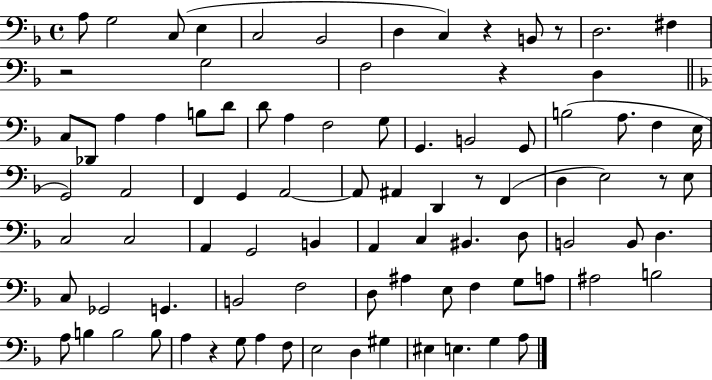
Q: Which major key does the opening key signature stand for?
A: F major